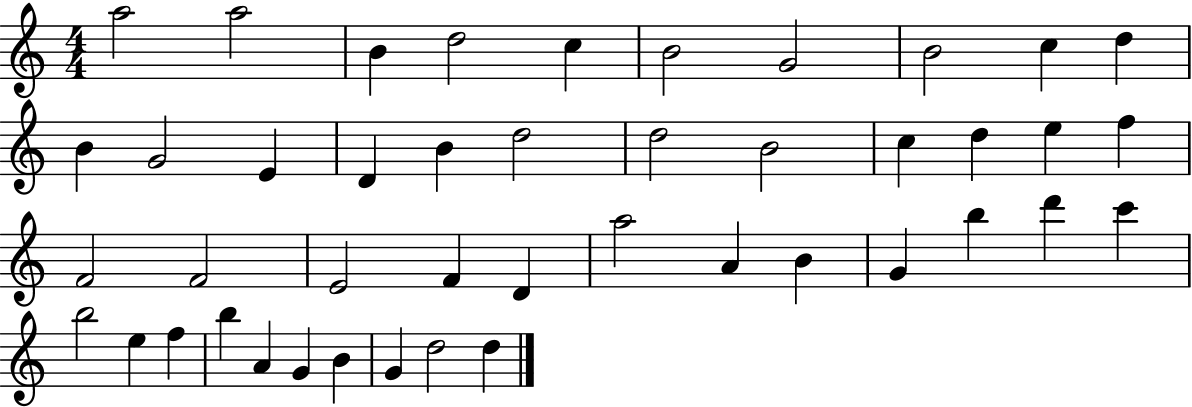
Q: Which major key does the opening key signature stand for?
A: C major